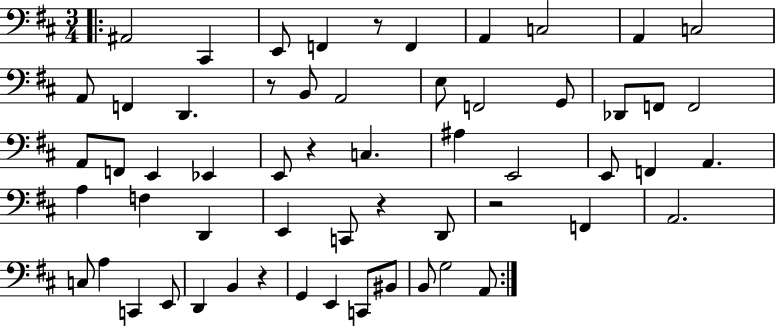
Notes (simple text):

A#2/h C#2/q E2/e F2/q R/e F2/q A2/q C3/h A2/q C3/h A2/e F2/q D2/q. R/e B2/e A2/h E3/e F2/h G2/e Db2/e F2/e F2/h A2/e F2/e E2/q Eb2/q E2/e R/q C3/q. A#3/q E2/h E2/e F2/q A2/q. A3/q F3/q D2/q E2/q C2/e R/q D2/e R/h F2/q A2/h. C3/e A3/q C2/q E2/e D2/q B2/q R/q G2/q E2/q C2/e B#2/e B2/e G3/h A2/e